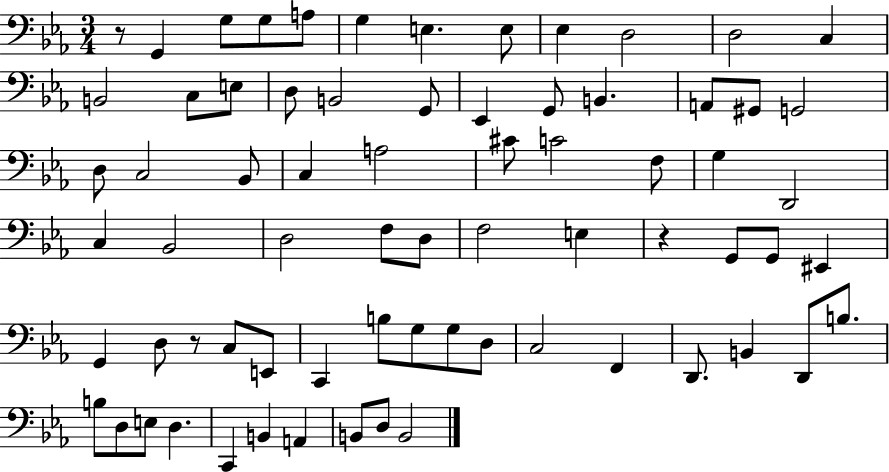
{
  \clef bass
  \numericTimeSignature
  \time 3/4
  \key ees \major
  r8 g,4 g8 g8 a8 | g4 e4. e8 | ees4 d2 | d2 c4 | \break b,2 c8 e8 | d8 b,2 g,8 | ees,4 g,8 b,4. | a,8 gis,8 g,2 | \break d8 c2 bes,8 | c4 a2 | cis'8 c'2 f8 | g4 d,2 | \break c4 bes,2 | d2 f8 d8 | f2 e4 | r4 g,8 g,8 eis,4 | \break g,4 d8 r8 c8 e,8 | c,4 b8 g8 g8 d8 | c2 f,4 | d,8. b,4 d,8 b8. | \break b8 d8 e8 d4. | c,4 b,4 a,4 | b,8 d8 b,2 | \bar "|."
}